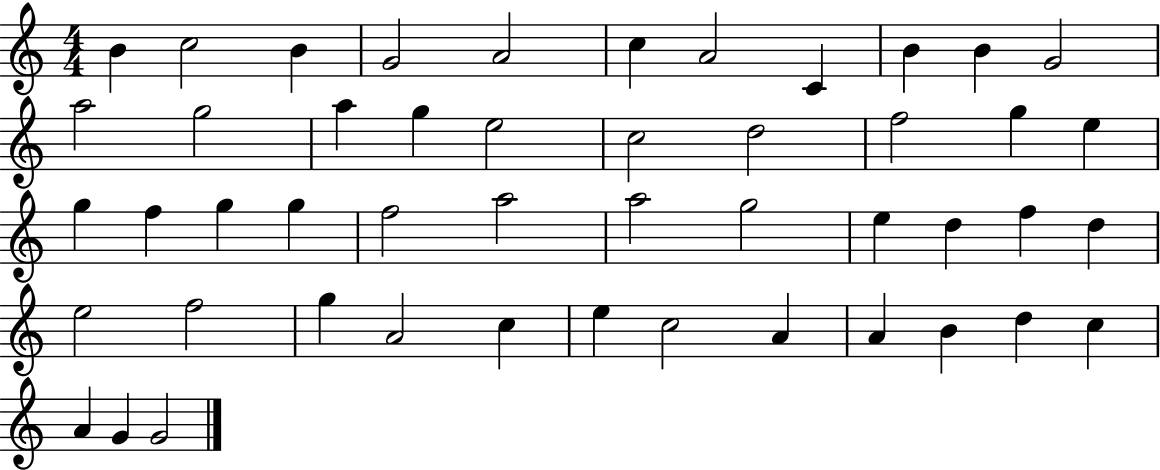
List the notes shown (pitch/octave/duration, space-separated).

B4/q C5/h B4/q G4/h A4/h C5/q A4/h C4/q B4/q B4/q G4/h A5/h G5/h A5/q G5/q E5/h C5/h D5/h F5/h G5/q E5/q G5/q F5/q G5/q G5/q F5/h A5/h A5/h G5/h E5/q D5/q F5/q D5/q E5/h F5/h G5/q A4/h C5/q E5/q C5/h A4/q A4/q B4/q D5/q C5/q A4/q G4/q G4/h